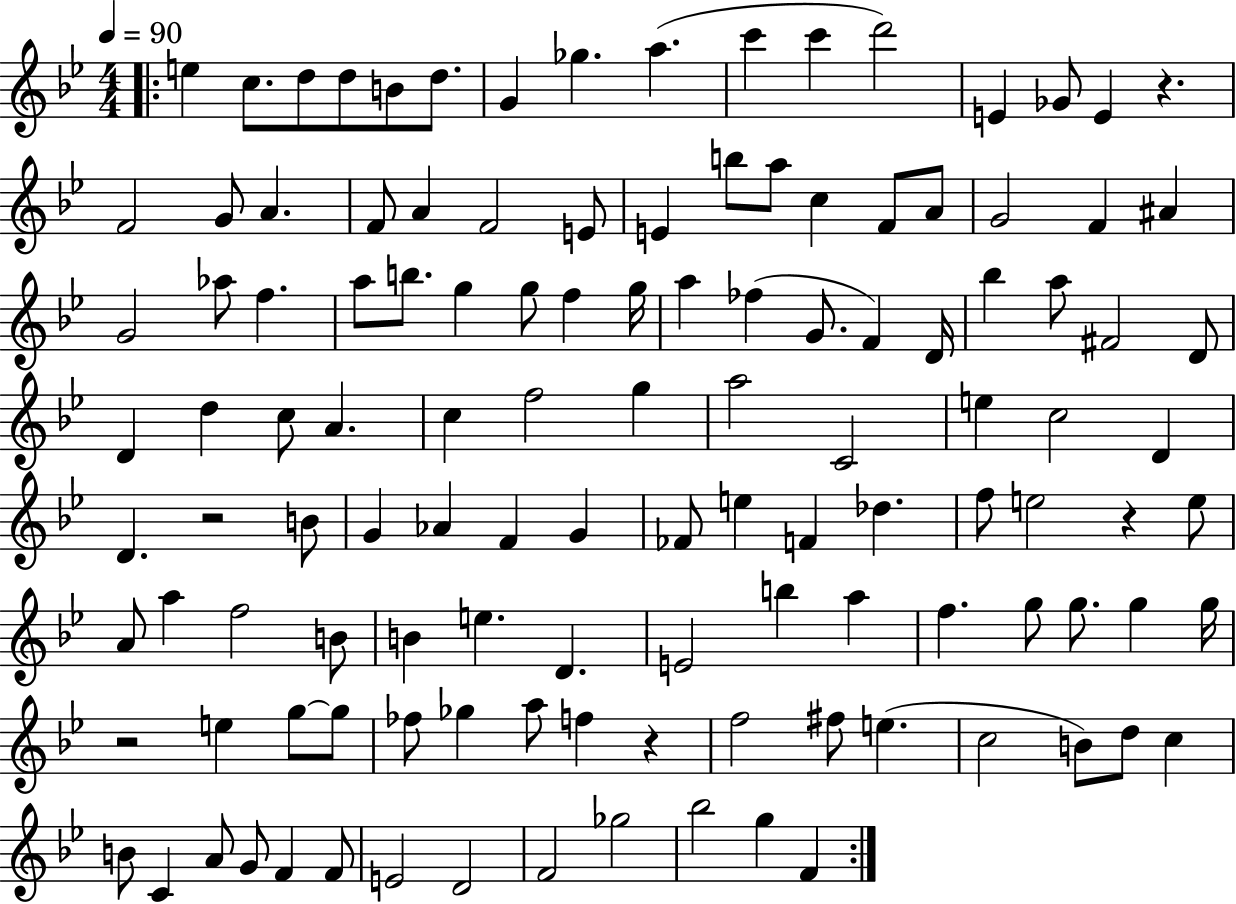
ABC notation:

X:1
T:
M:4/4
L:1/8
Q:1/4=90
K:Bb
|: =e2 c3/2 d d =B d3/2 | G2 _g3 (a3 | c'2 c'2 d'4) | =E2 _G =E2 z3 |
F4 G A3 | F A2 F4 =E | =E2 =b a c2 F A | G4 F2 ^A2 |
G4 _a f3 | a =b3/2 g2 g f2 g/2 | a2 (_f2 G3/2 =F2) D/2 | b2 a ^F4 D |
D2 d2 c A3 | c2 f4 g2 | a4 C4 | =e2 c4 D2 |
D3 z4 =B | G2 _A2 F2 G2 | _F =e2 =F2 _d3 | f =e4 z2 =e |
A a2 f4 =B | =B2 =e3 D3 | =E4 =b2 a2 | f3 g g3/2 g2 g/2 |
z4 =e2 g- g | _f _g2 a =f2 z2 | f4 ^f (=e3 | c4 =B) d c2 |
=B C2 A G F2 F | =E4 D4 | F4 _g4 | b4 g2 F2 :|